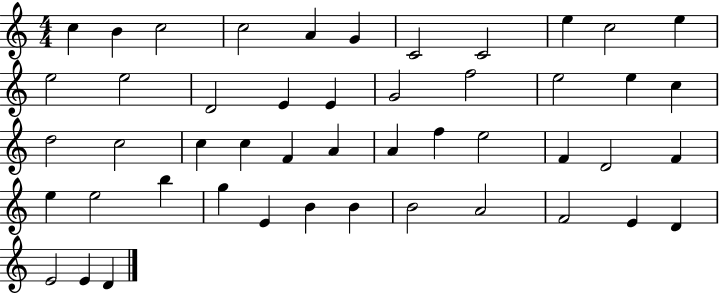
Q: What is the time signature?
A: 4/4